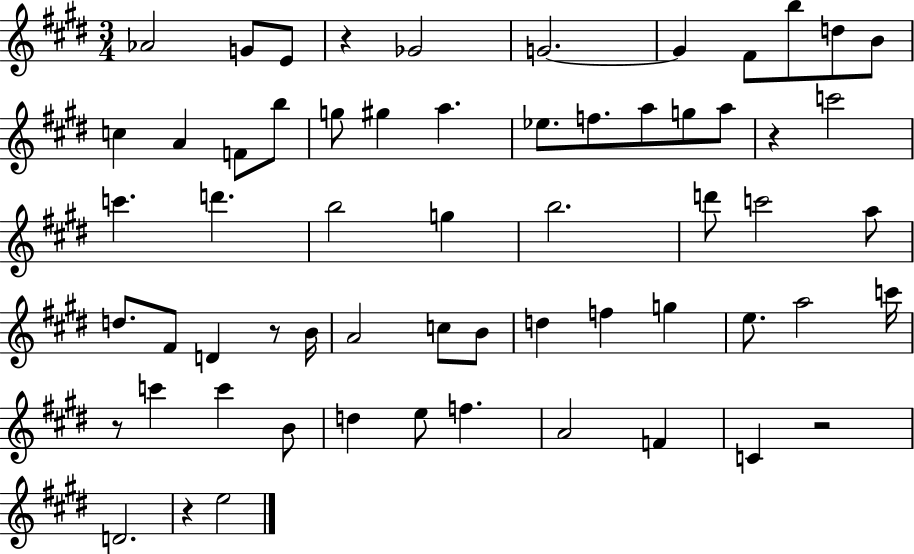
{
  \clef treble
  \numericTimeSignature
  \time 3/4
  \key e \major
  aes'2 g'8 e'8 | r4 ges'2 | g'2.~ | g'4 fis'8 b''8 d''8 b'8 | \break c''4 a'4 f'8 b''8 | g''8 gis''4 a''4. | ees''8. f''8. a''8 g''8 a''8 | r4 c'''2 | \break c'''4. d'''4. | b''2 g''4 | b''2. | d'''8 c'''2 a''8 | \break d''8. fis'8 d'4 r8 b'16 | a'2 c''8 b'8 | d''4 f''4 g''4 | e''8. a''2 c'''16 | \break r8 c'''4 c'''4 b'8 | d''4 e''8 f''4. | a'2 f'4 | c'4 r2 | \break d'2. | r4 e''2 | \bar "|."
}